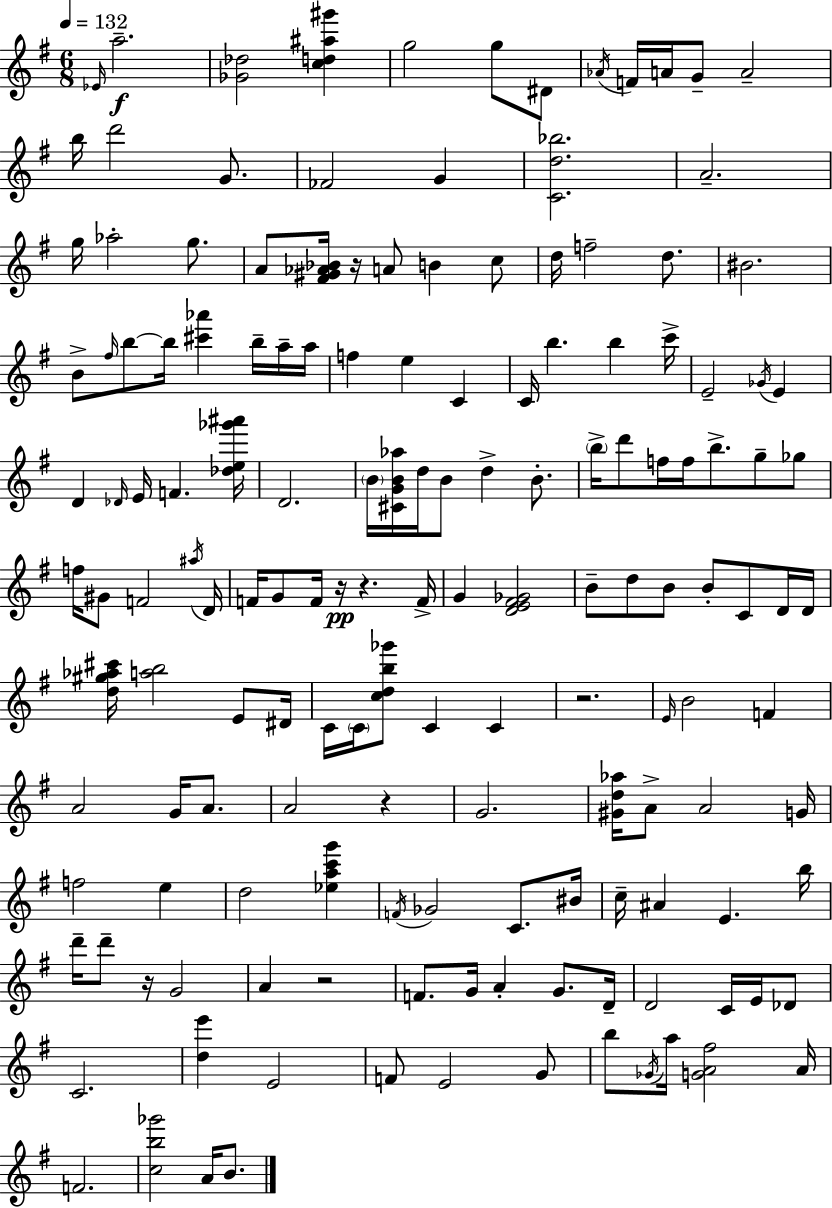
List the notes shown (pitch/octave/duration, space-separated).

{Eb4/s} A5/h. [Gb4,Db5]/h [C5,D5,A#5,G#6]/q G5/h G5/e D#4/e {Ab4/s} F4/s A4/s G4/e A4/h B5/s D6/h G4/e. Fb4/h G4/q [C4,D5,Bb5]/h. A4/h. G5/s Ab5/h G5/e. A4/e [F#4,G#4,Ab4,Bb4]/s R/s A4/e B4/q C5/e D5/s F5/h D5/e. B#4/h. B4/e {F#5/s} B5/e B5/s [C#6,Ab6]/q B5/s A5/s A5/s F5/q E5/q C4/q C4/s B5/q. B5/q C6/s E4/h {Gb4/s} E4/q D4/q {Db4/s} E4/s F4/q. [Db5,E5,Gb6,A#6]/s D4/h. B4/s [C#4,G4,B4,Ab5]/s D5/s B4/e D5/q B4/e. B5/s D6/e F5/s F5/s B5/e. G5/e Gb5/e F5/s G#4/e F4/h {A#5/s} D4/s F4/s G4/e F4/s R/s R/q. F4/s G4/q [D4,E4,F#4,Gb4]/h B4/e D5/e B4/e B4/e C4/e D4/s D4/s [D5,G#5,Ab5,C#6]/s [A5,B5]/h E4/e D#4/s C4/s C4/s [C5,D5,B5,Gb6]/e C4/q C4/q R/h. {E4/s} B4/h F4/q A4/h G4/s A4/e. A4/h R/q G4/h. [G#4,D5,Ab5]/s A4/e A4/h G4/s F5/h E5/q D5/h [Eb5,A5,C6,G6]/q {F4/s} Gb4/h C4/e. B#4/s C5/s A#4/q E4/q. B5/s D6/s D6/e R/s G4/h A4/q R/h F4/e. G4/s A4/q G4/e. D4/s D4/h C4/s E4/s Db4/e C4/h. [D5,E6]/q E4/h F4/e E4/h G4/e B5/e {Gb4/s} A5/s [G4,A4,F#5]/h A4/s F4/h. [C5,B5,Gb6]/h A4/s B4/e.